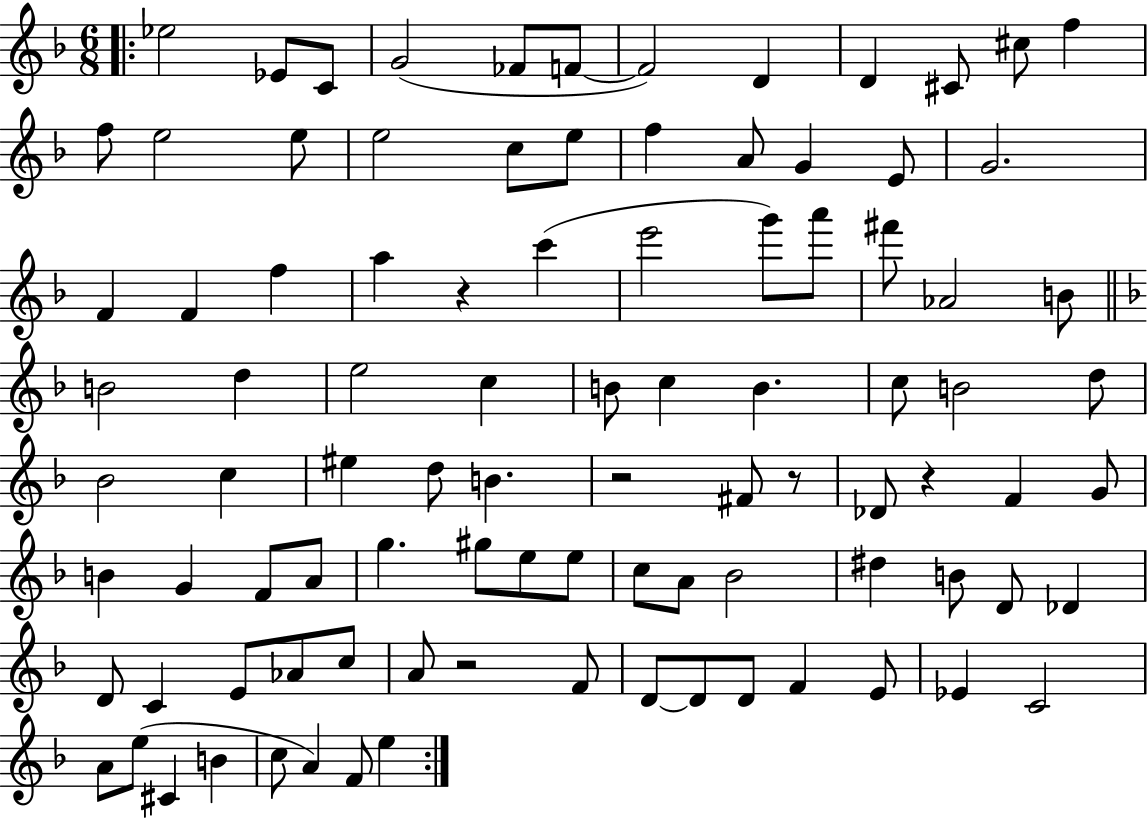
X:1
T:
M:6/8
L:1/8
K:F
|: _e4 _E C | (G4 _F =F- | F4) D2 | D2 ^C ^c f2 |
f e4 e | e4 c e | f2 A G2 E | G6 |
F2 F2 f2 | a2 z2 (c'2 | e'4 g') a' | ^f' _A4 =B ||
K:Dm
=B4 d2 | e4 c2 | =B c2 =B3 | c =B4 d |
B4 c2 | ^e2 d =B3 | z4 ^F z | _D z2 F2 G |
=B2 G2 F A | g3 ^g e e | c A B4 | ^d2 =B =D _D2 |
D C2 E _A c | A z4 F | D- D D F2 E | _E2 C4 |
A (e ^C2 =B2 | c A2) F e2 :|